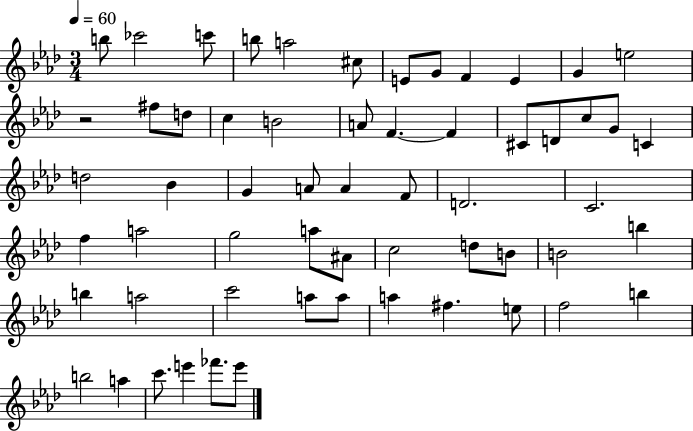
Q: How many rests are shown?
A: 1